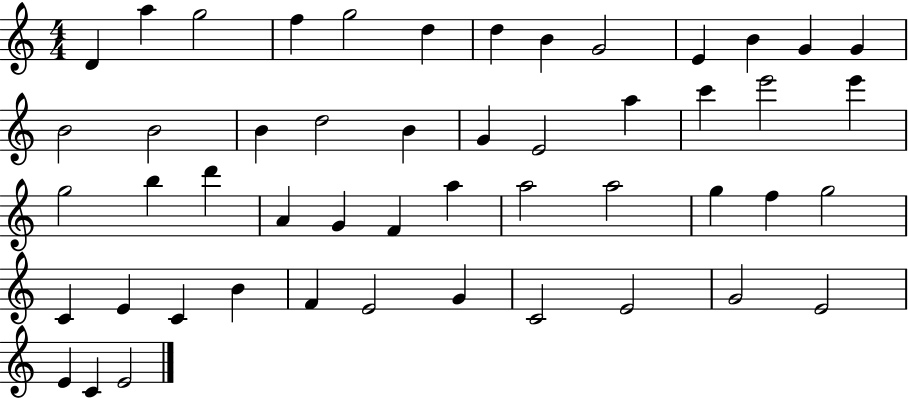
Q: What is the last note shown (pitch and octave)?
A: E4